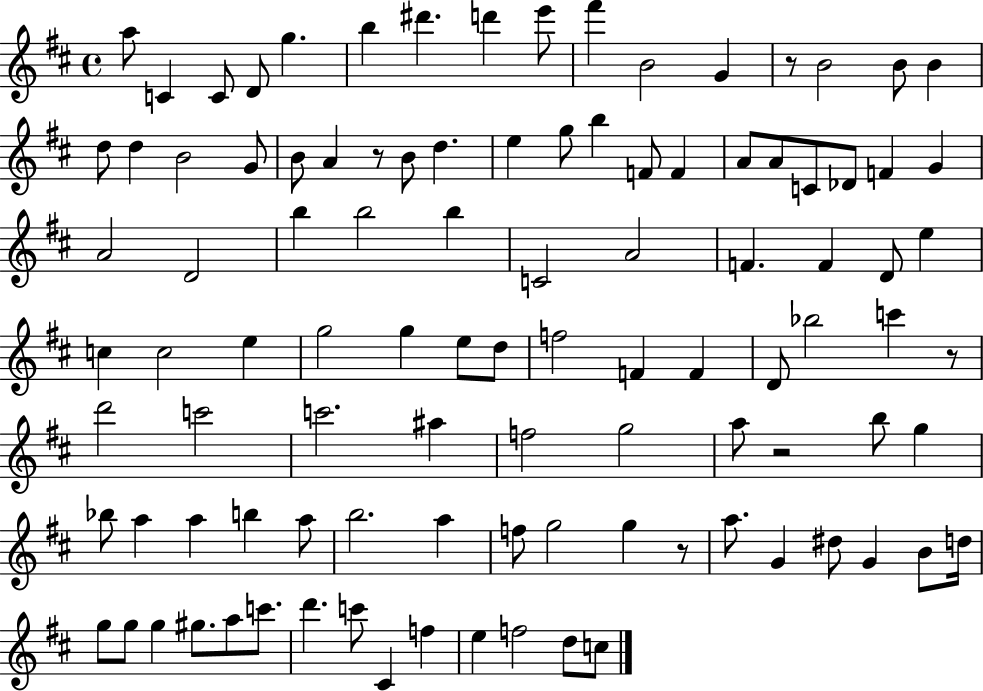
A5/e C4/q C4/e D4/e G5/q. B5/q D#6/q. D6/q E6/e F#6/q B4/h G4/q R/e B4/h B4/e B4/q D5/e D5/q B4/h G4/e B4/e A4/q R/e B4/e D5/q. E5/q G5/e B5/q F4/e F4/q A4/e A4/e C4/e Db4/e F4/q G4/q A4/h D4/h B5/q B5/h B5/q C4/h A4/h F4/q. F4/q D4/e E5/q C5/q C5/h E5/q G5/h G5/q E5/e D5/e F5/h F4/q F4/q D4/e Bb5/h C6/q R/e D6/h C6/h C6/h. A#5/q F5/h G5/h A5/e R/h B5/e G5/q Bb5/e A5/q A5/q B5/q A5/e B5/h. A5/q F5/e G5/h G5/q R/e A5/e. G4/q D#5/e G4/q B4/e D5/s G5/e G5/e G5/q G#5/e. A5/e C6/e. D6/q. C6/e C#4/q F5/q E5/q F5/h D5/e C5/e